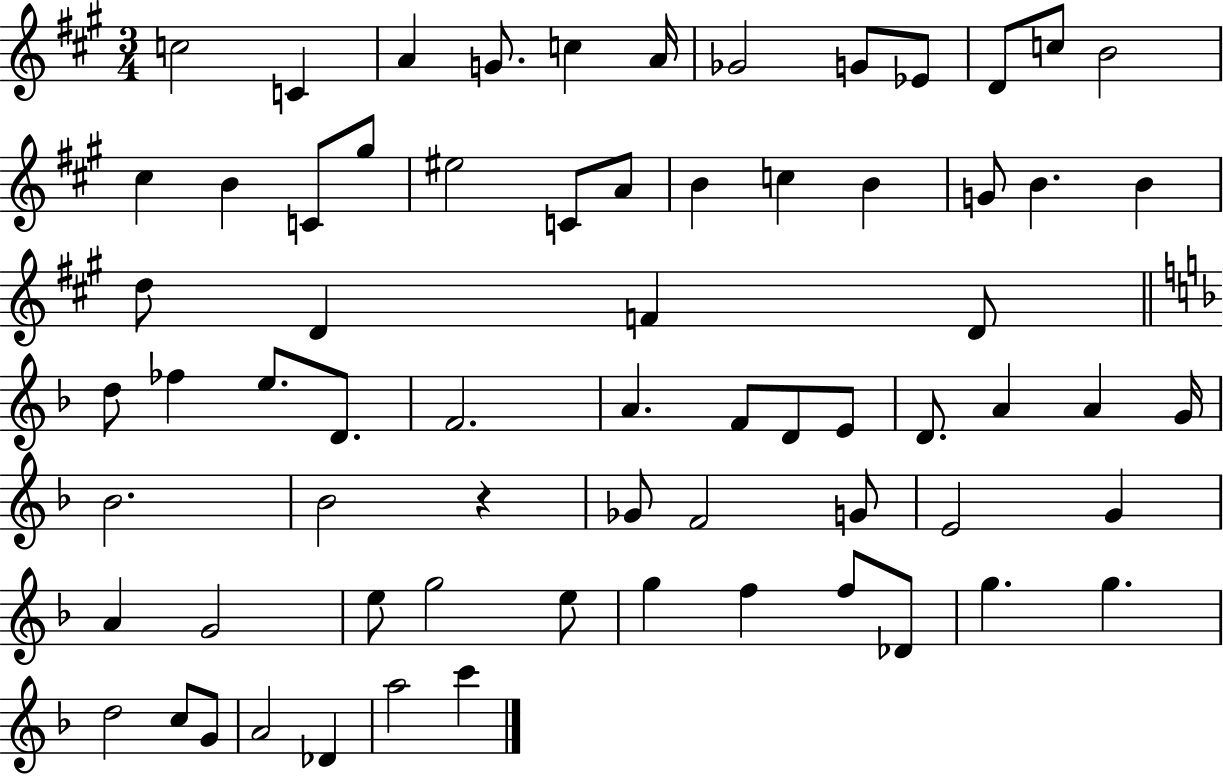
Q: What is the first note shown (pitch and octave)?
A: C5